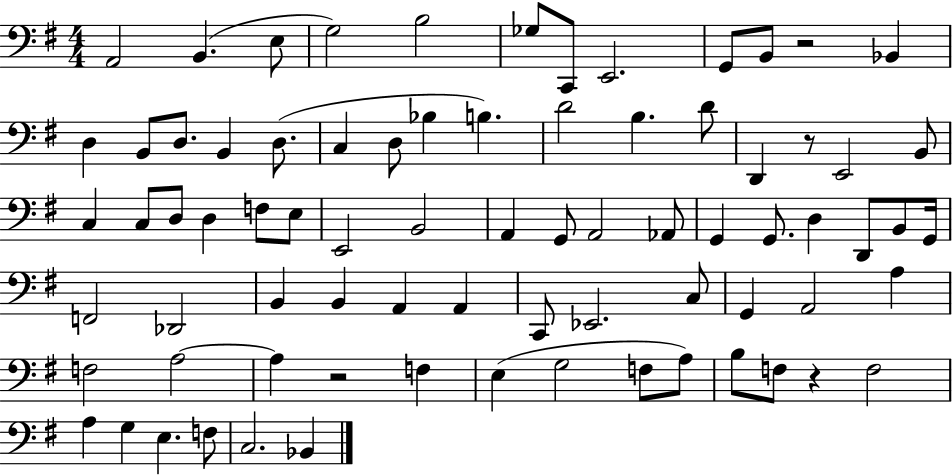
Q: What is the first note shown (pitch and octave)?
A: A2